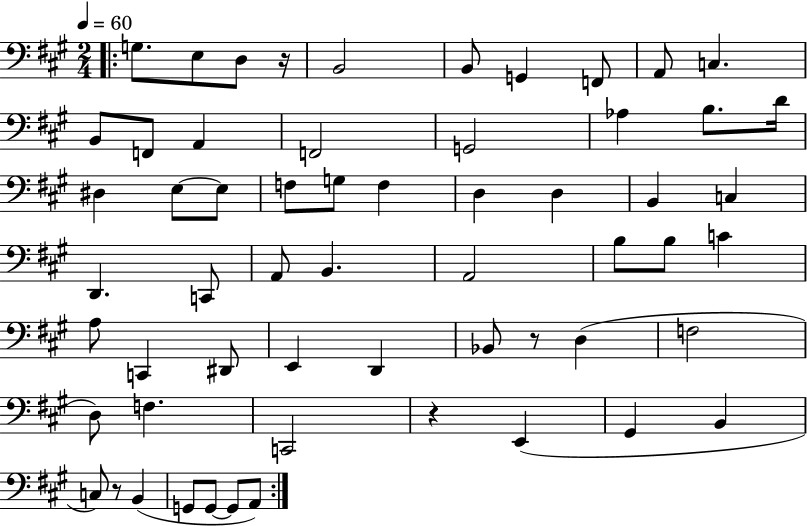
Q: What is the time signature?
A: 2/4